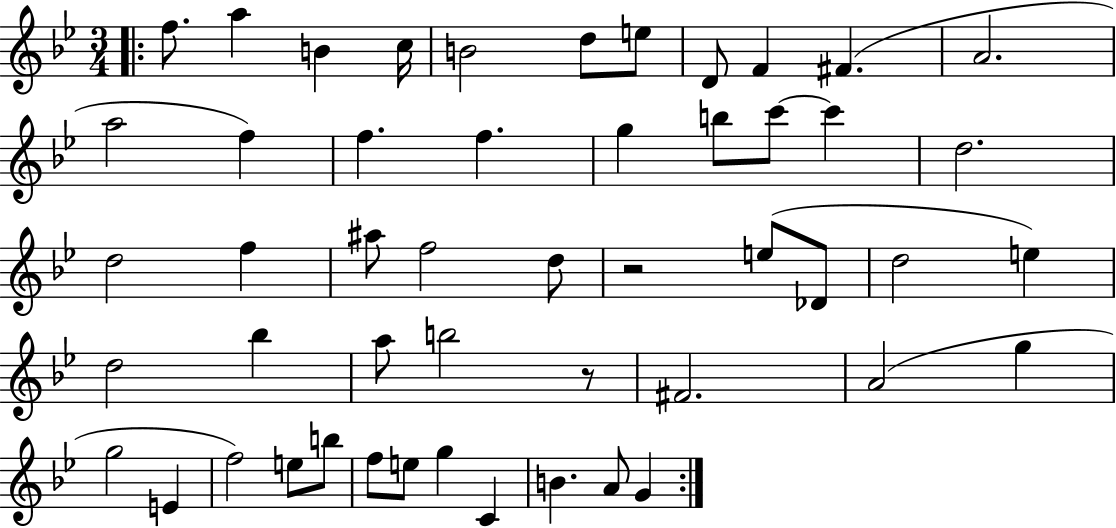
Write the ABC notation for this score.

X:1
T:
M:3/4
L:1/8
K:Bb
|: f3/2 a2 =B2 c/2 | =B4 d =e | D F2 (^F3 | A6 |
a4 f2) | f3 f3 | g2 =b c'- c'2 | d6 |
d4 f2 | ^a f4 d | z4 (=e _D | d4 =e2) |
d4 b2 | a =b4 z | ^F6 | (A4 g2 |
g4 =E2 | f4) =e =b | f =e g2 C2 | =B3 A G2 :|